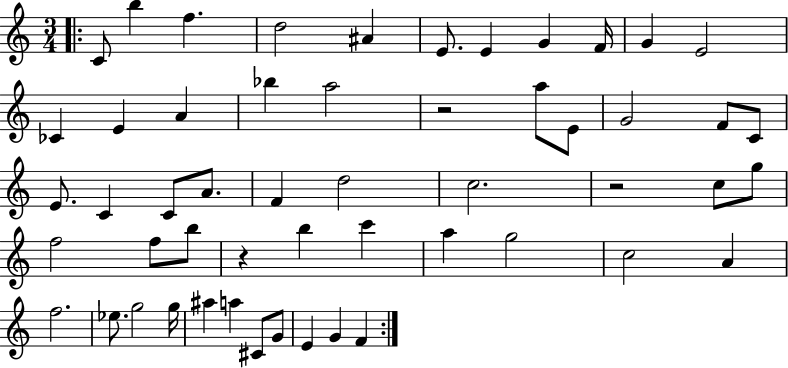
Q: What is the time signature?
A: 3/4